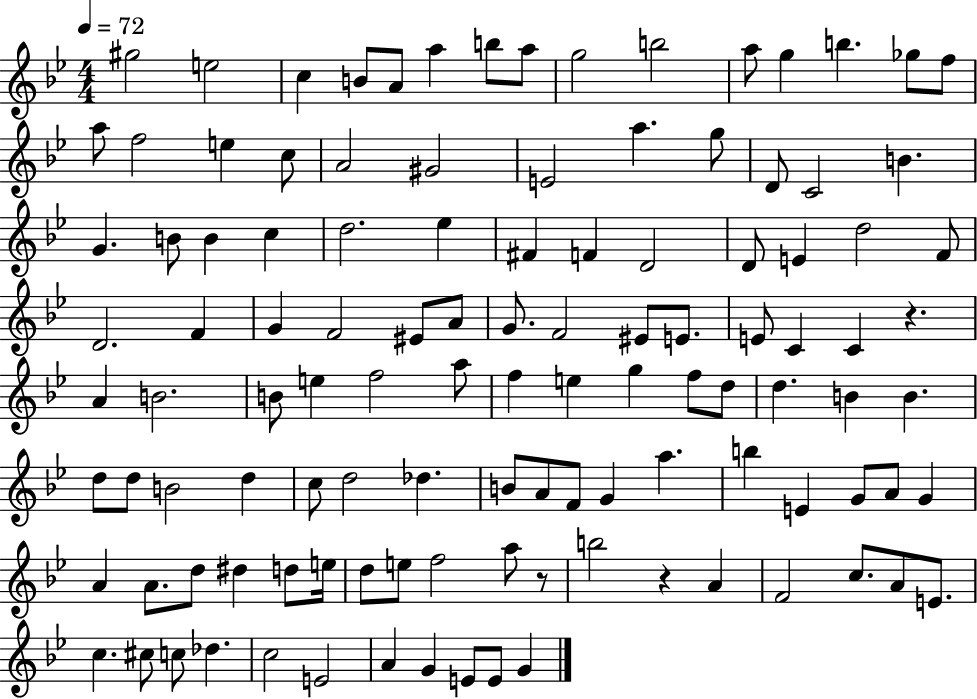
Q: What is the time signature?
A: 4/4